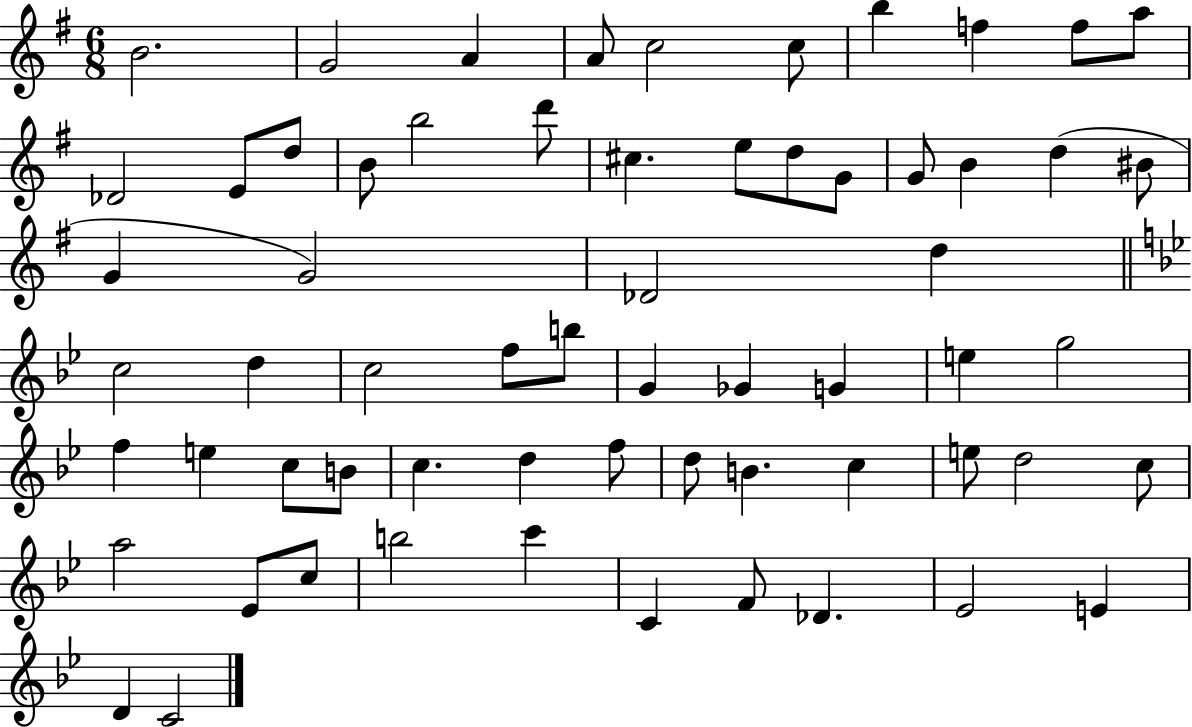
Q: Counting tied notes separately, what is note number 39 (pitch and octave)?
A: F5